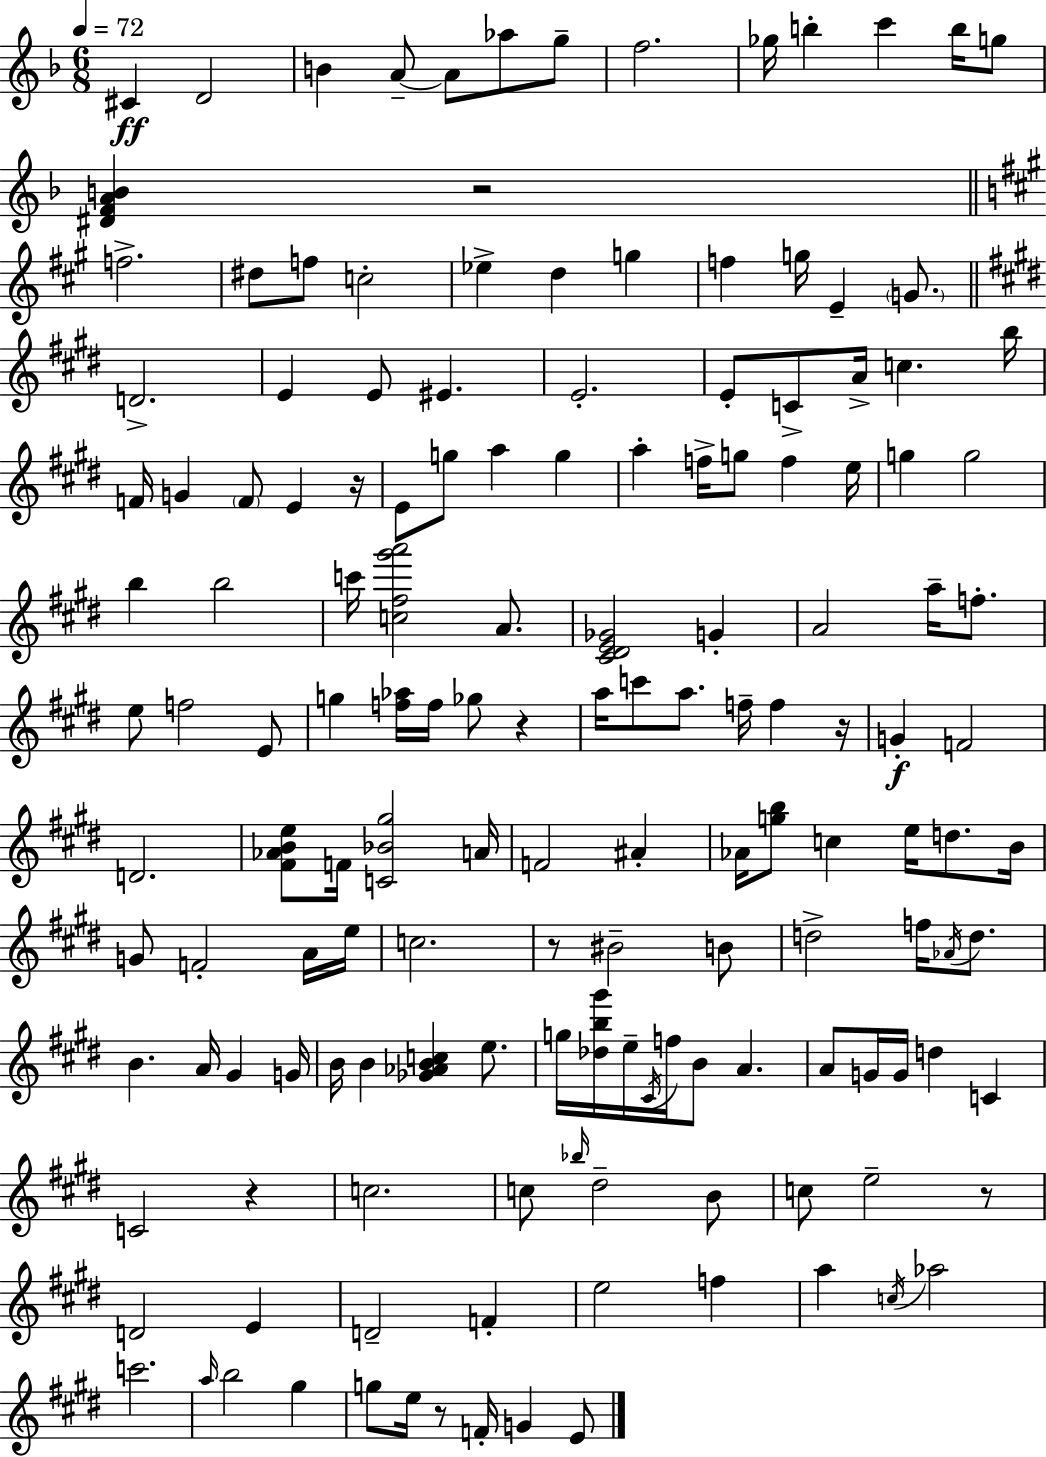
C#4/q D4/h B4/q A4/e A4/e Ab5/e G5/e F5/h. Gb5/s B5/q C6/q B5/s G5/e [D#4,F4,A4,B4]/q R/h F5/h. D#5/e F5/e C5/h Eb5/q D5/q G5/q F5/q G5/s E4/q G4/e. D4/h. E4/q E4/e E#4/q. E4/h. E4/e C4/e A4/s C5/q. B5/s F4/s G4/q F4/e E4/q R/s E4/e G5/e A5/q G5/q A5/q F5/s G5/e F5/q E5/s G5/q G5/h B5/q B5/h C6/s [C5,F#5,G#6,A6]/h A4/e. [C#4,D#4,E4,Gb4]/h G4/q A4/h A5/s F5/e. E5/e F5/h E4/e G5/q [F5,Ab5]/s F5/s Gb5/e R/q A5/s C6/e A5/e. F5/s F5/q R/s G4/q F4/h D4/h. [F#4,Ab4,B4,E5]/e F4/s [C4,Bb4,G#5]/h A4/s F4/h A#4/q Ab4/s [G5,B5]/e C5/q E5/s D5/e. B4/s G4/e F4/h A4/s E5/s C5/h. R/e B#4/h B4/e D5/h F5/s {Ab4/s} D5/e. B4/q. A4/s G#4/q G4/s B4/s B4/q [Gb4,Ab4,B4,C5]/q E5/e. G5/s [Db5,B5,G#6]/s E5/s {C#4/s} F5/s B4/e A4/q. A4/e G4/s G4/s D5/q C4/q C4/h R/q C5/h. C5/e {Bb5/s} D#5/h B4/e C5/e E5/h R/e D4/h E4/q D4/h F4/q E5/h F5/q A5/q {C5/s} Ab5/h C6/h. {A5/s} B5/h G#5/q G5/e E5/s R/e F4/s G4/q E4/e